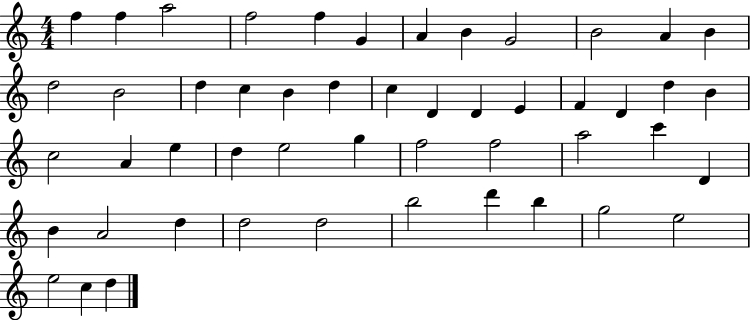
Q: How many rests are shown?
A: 0